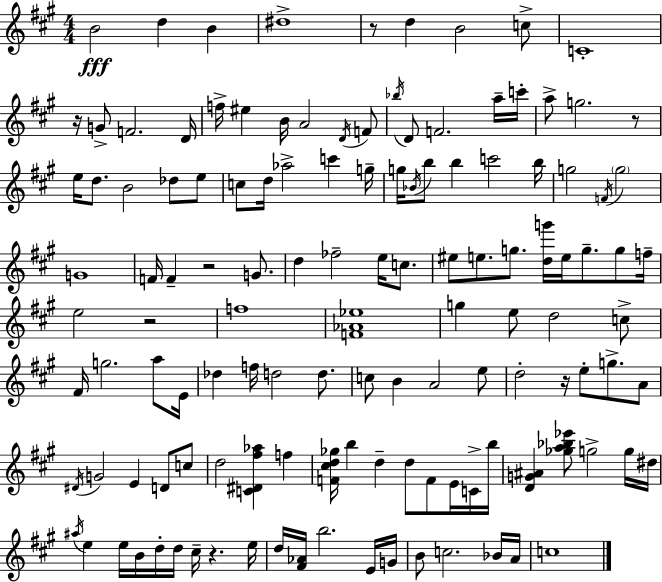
{
  \clef treble
  \numericTimeSignature
  \time 4/4
  \key a \major
  b'2\fff d''4 b'4 | dis''1-> | r8 d''4 b'2 c''8-> | c'1-. | \break r16 g'8-> f'2. d'16 | f''16-> eis''4 b'16 a'2 \acciaccatura { d'16 } f'8 | \acciaccatura { bes''16 } d'8 f'2. a''16-- c'''16-. | a''8-> g''2. r8 | \break e''16 d''8. b'2 des''8 e''8 | c''8 d''16 aes''2-> c'''4 g''16-- | g''16 \acciaccatura { bes'16 } b''8 b''4 c'''2 b''16 | g''2 \acciaccatura { f'16 } \parenthesize g''2 | \break g'1 | f'16 f'4-- r2 g'8. | d''4 fes''2-- e''16 c''8. | eis''8 e''8. g''8. <d'' g'''>16 e''16 g''8.-- g''8 f''16-- | \break e''2 r2 | f''1 | <f' aes' ees''>1 | g''4 e''8 d''2 c''8-> | \break fis'16 g''2. a''8 e'16 | des''4 f''16 d''2 d''8. | c''8 b'4 a'2 e''8 | d''2-. r16 e''8-. g''8.-> a'8 | \break \acciaccatura { dis'16 } g'2 e'4 d'8 c''8 | d''2 <c' dis' fis'' aes''>4 f''4 | <f' cis'' d'' ges''>16 b''4 d''4-- d''8 f'8 e'16 c'16-> b''16 | <d' g' ais'>4 <ges'' a'' bes'' ees'''>8 g''2-> g''16 dis''16 | \break \acciaccatura { ais''16 } e''4 e''16 b'16 d''16-. d''16 cis''16-- r4. e''16 | d''16 <fis' aes'>16 b''2. e'16 g'16 | b'8 c''2. bes'16 a'16 | c''1 | \break \bar "|."
}